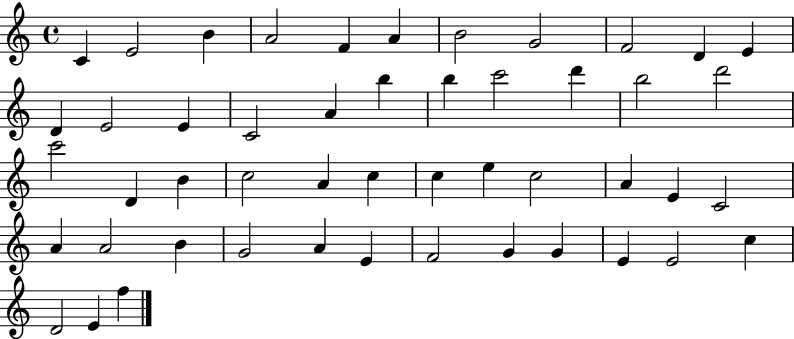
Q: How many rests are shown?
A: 0